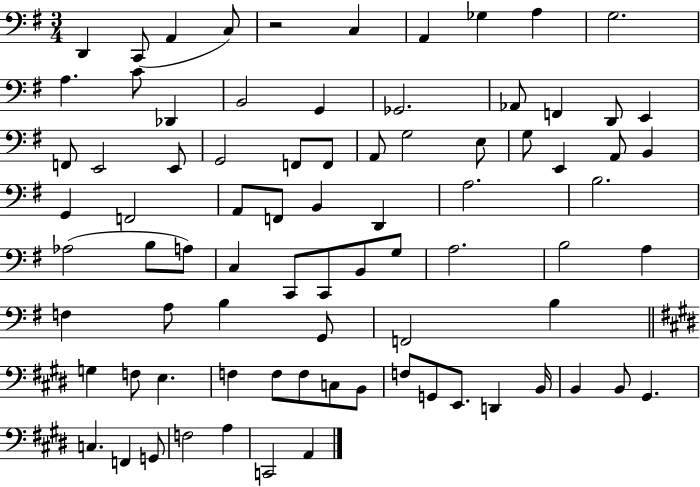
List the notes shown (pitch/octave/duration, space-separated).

D2/q C2/e A2/q C3/e R/h C3/q A2/q Gb3/q A3/q G3/h. A3/q. C4/e Db2/q B2/h G2/q Gb2/h. Ab2/e F2/q D2/e E2/q F2/e E2/h E2/e G2/h F2/e F2/e A2/e G3/h E3/e G3/e E2/q A2/e B2/q G2/q F2/h A2/e F2/e B2/q D2/q A3/h. B3/h. Ab3/h B3/e A3/e C3/q C2/e C2/e B2/e G3/e A3/h. B3/h A3/q F3/q A3/e B3/q G2/e F2/h B3/q G3/q F3/e E3/q. F3/q F3/e F3/e C3/e B2/e F3/e G2/e E2/e. D2/q B2/s B2/q B2/e G#2/q. C3/q. F2/q G2/e F3/h A3/q C2/h A2/q